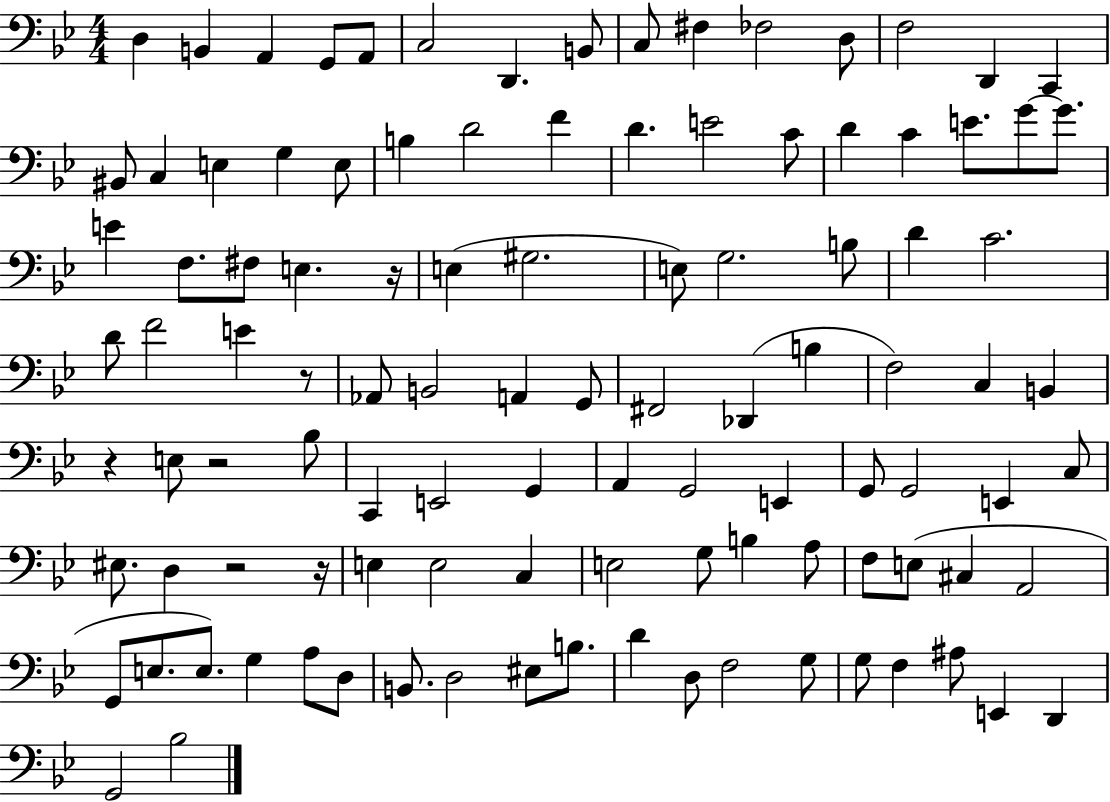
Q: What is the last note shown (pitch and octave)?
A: Bb3